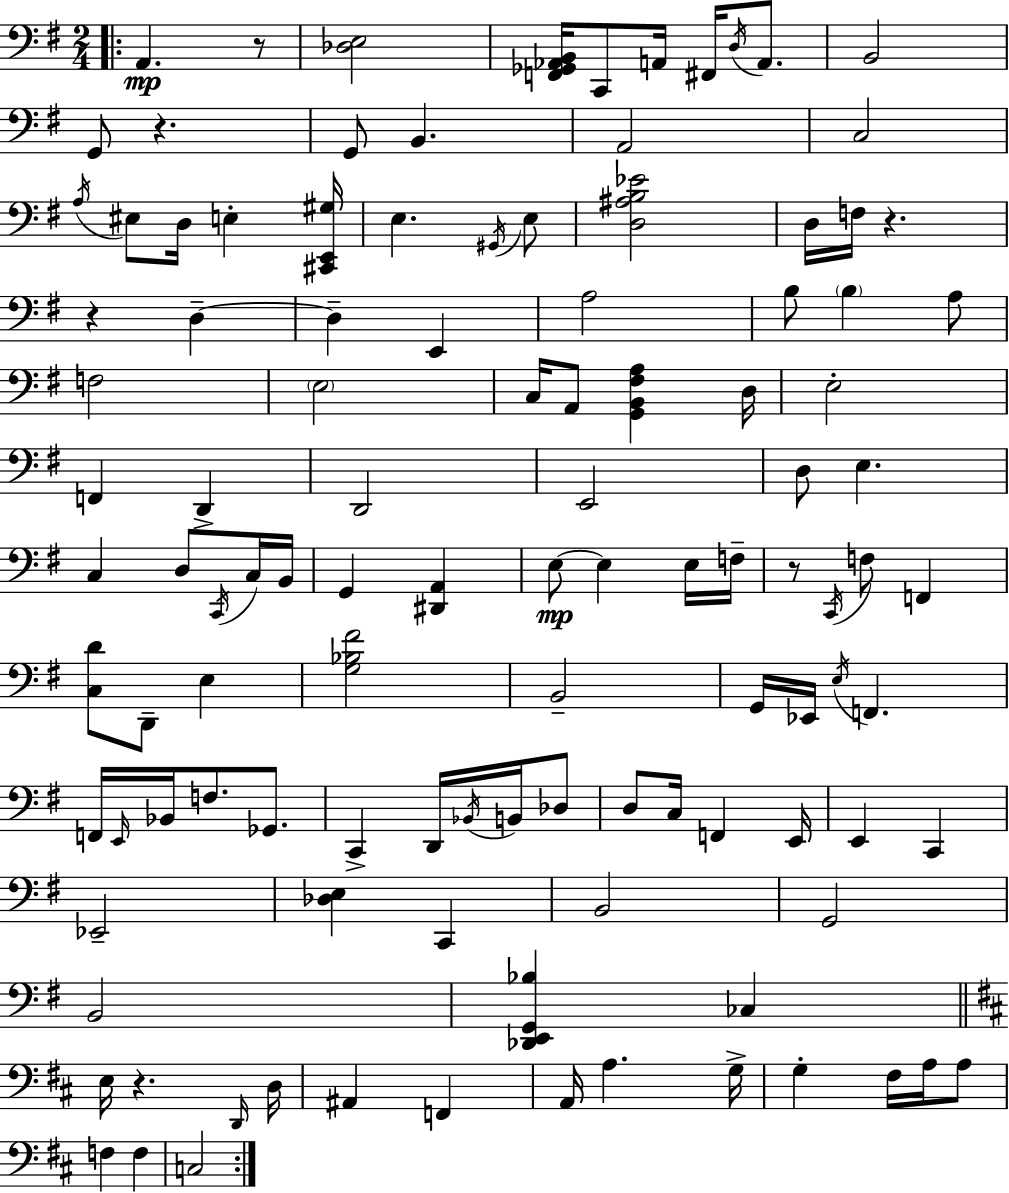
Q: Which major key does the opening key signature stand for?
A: G major